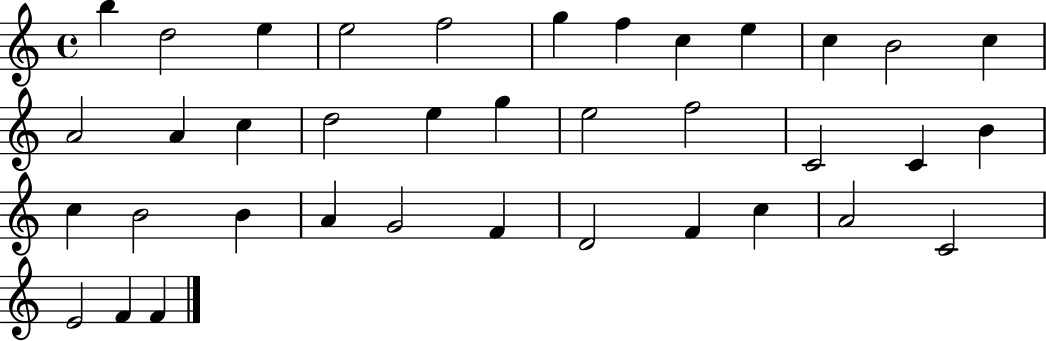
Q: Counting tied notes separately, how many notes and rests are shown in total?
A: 37